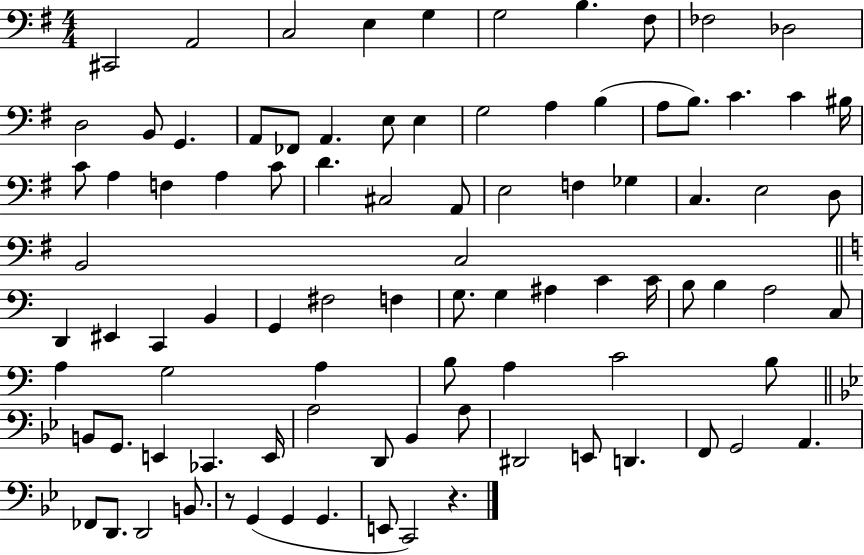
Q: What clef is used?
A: bass